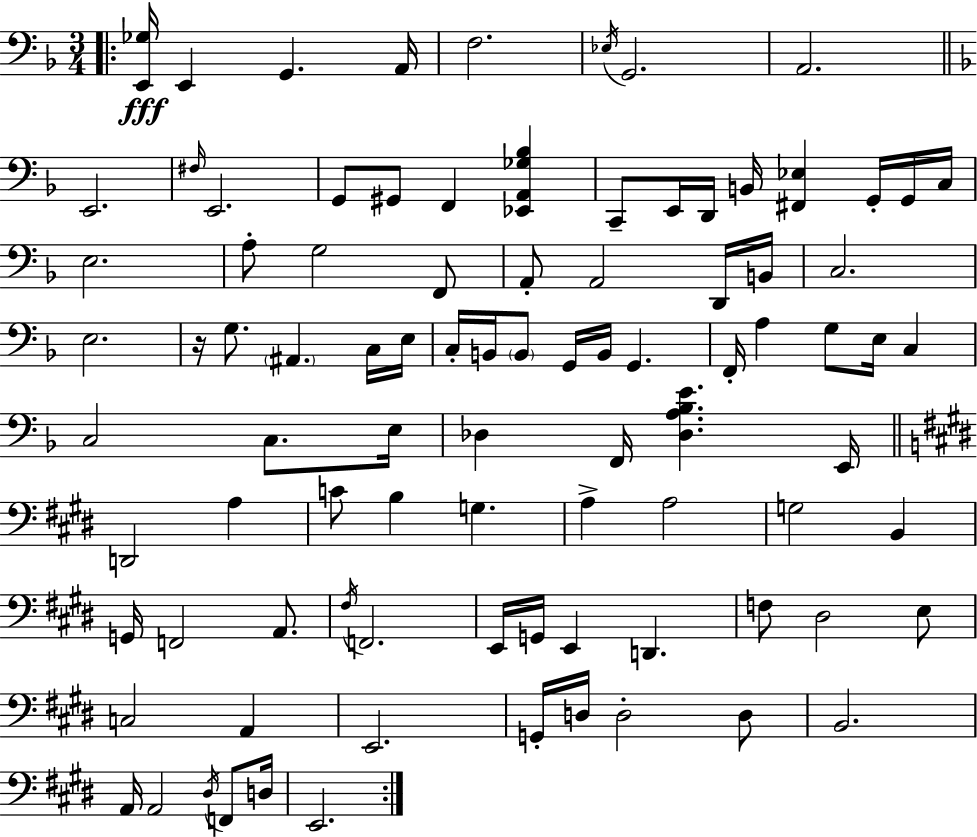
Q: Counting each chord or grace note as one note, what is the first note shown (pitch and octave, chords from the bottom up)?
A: [E2,Gb3]